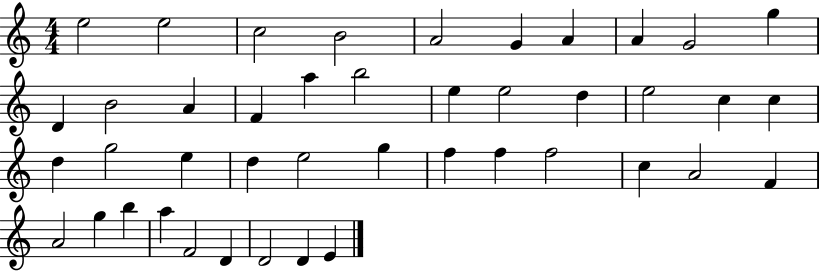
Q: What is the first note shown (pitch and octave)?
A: E5